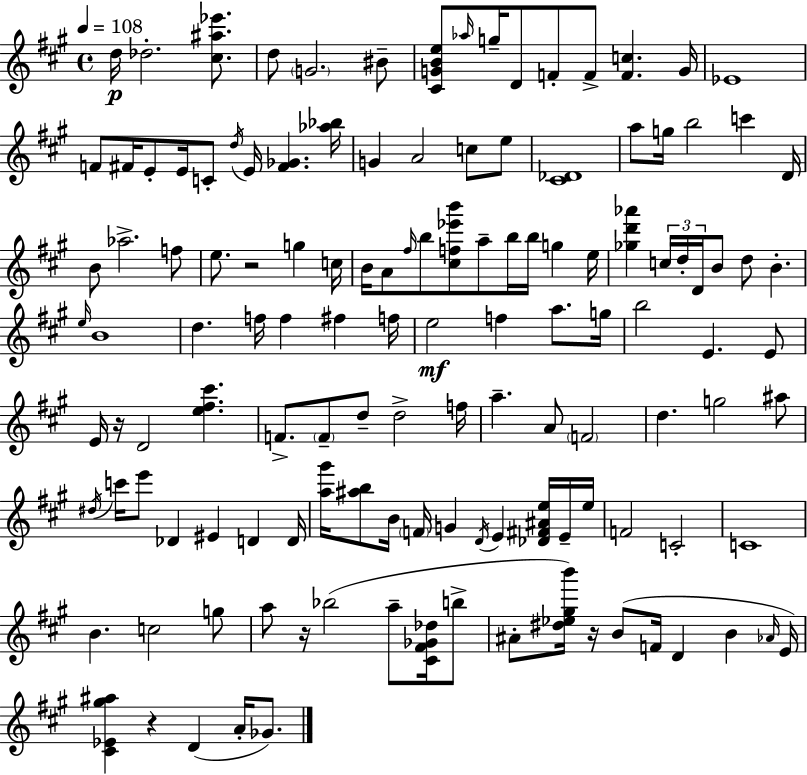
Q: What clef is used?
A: treble